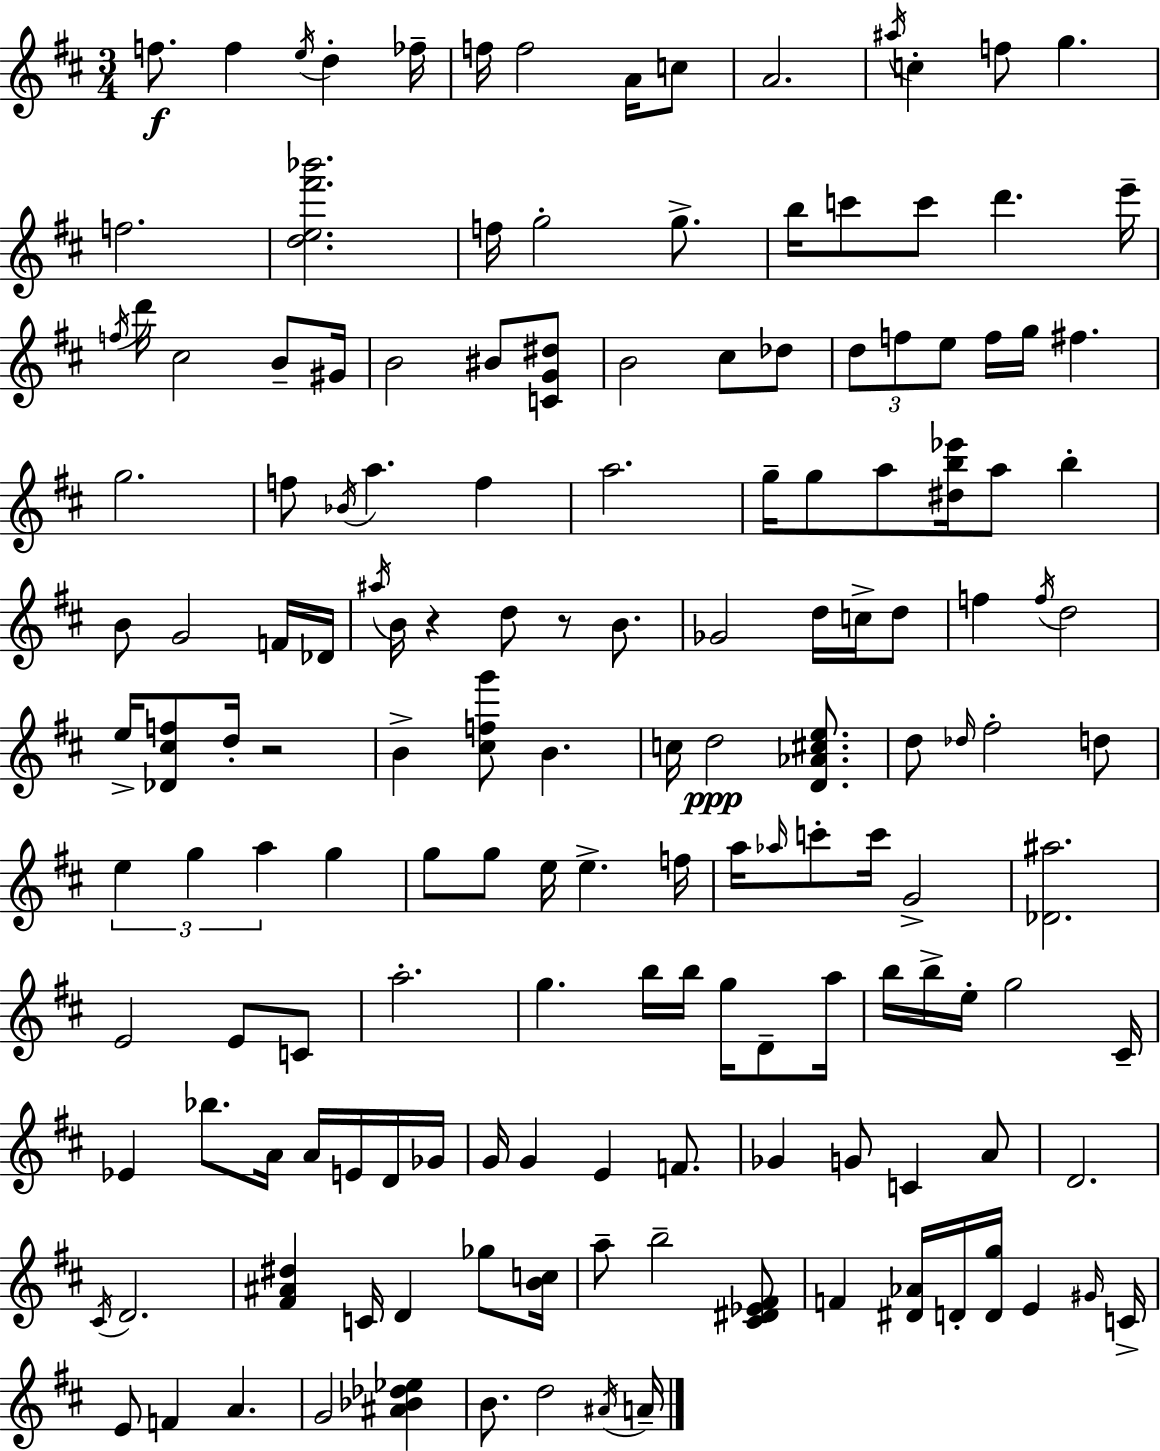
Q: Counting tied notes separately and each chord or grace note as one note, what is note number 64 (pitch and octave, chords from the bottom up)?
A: C5